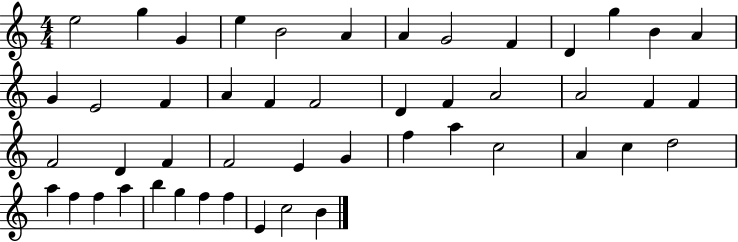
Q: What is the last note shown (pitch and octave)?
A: B4